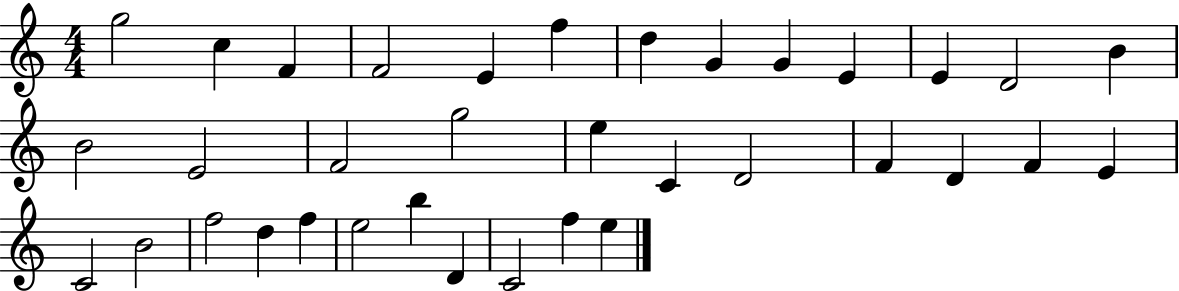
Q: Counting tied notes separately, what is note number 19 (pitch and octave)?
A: C4